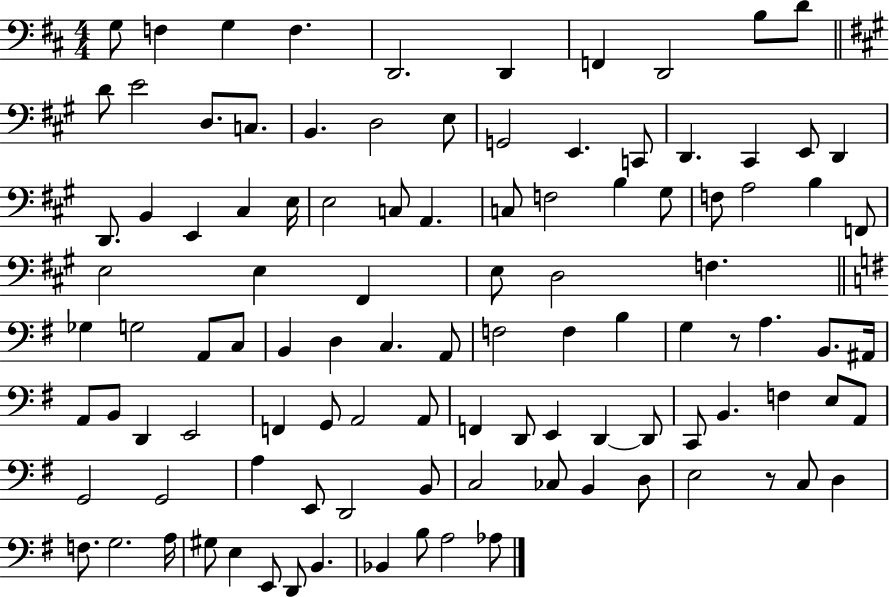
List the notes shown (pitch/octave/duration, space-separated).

G3/e F3/q G3/q F3/q. D2/h. D2/q F2/q D2/h B3/e D4/e D4/e E4/h D3/e. C3/e. B2/q. D3/h E3/e G2/h E2/q. C2/e D2/q. C#2/q E2/e D2/q D2/e. B2/q E2/q C#3/q E3/s E3/h C3/e A2/q. C3/e F3/h B3/q G#3/e F3/e A3/h B3/q F2/e E3/h E3/q F#2/q E3/e D3/h F3/q. Gb3/q G3/h A2/e C3/e B2/q D3/q C3/q. A2/e F3/h F3/q B3/q G3/q R/e A3/q. B2/e. A#2/s A2/e B2/e D2/q E2/h F2/q G2/e A2/h A2/e F2/q D2/e E2/q D2/q D2/e C2/e B2/q. F3/q E3/e A2/e G2/h G2/h A3/q E2/e D2/h B2/e C3/h Cb3/e B2/q D3/e E3/h R/e C3/e D3/q F3/e. G3/h. A3/s G#3/e E3/q E2/e D2/e B2/q. Bb2/q B3/e A3/h Ab3/e